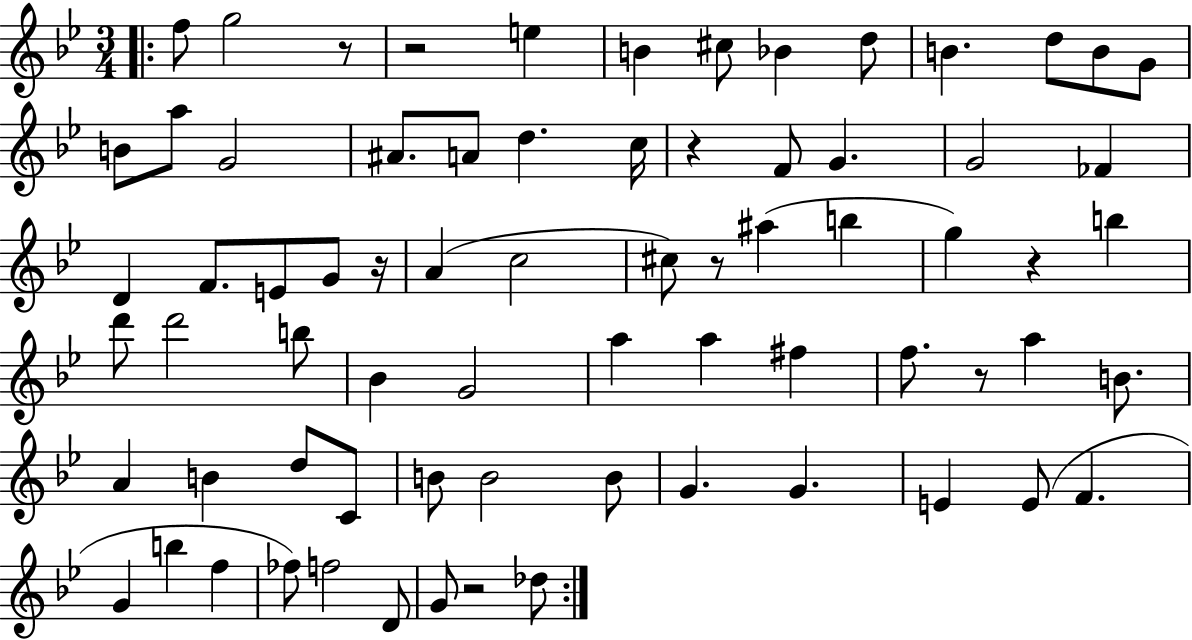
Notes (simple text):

F5/e G5/h R/e R/h E5/q B4/q C#5/e Bb4/q D5/e B4/q. D5/e B4/e G4/e B4/e A5/e G4/h A#4/e. A4/e D5/q. C5/s R/q F4/e G4/q. G4/h Fb4/q D4/q F4/e. E4/e G4/e R/s A4/q C5/h C#5/e R/e A#5/q B5/q G5/q R/q B5/q D6/e D6/h B5/e Bb4/q G4/h A5/q A5/q F#5/q F5/e. R/e A5/q B4/e. A4/q B4/q D5/e C4/e B4/e B4/h B4/e G4/q. G4/q. E4/q E4/e F4/q. G4/q B5/q F5/q Fb5/e F5/h D4/e G4/e R/h Db5/e